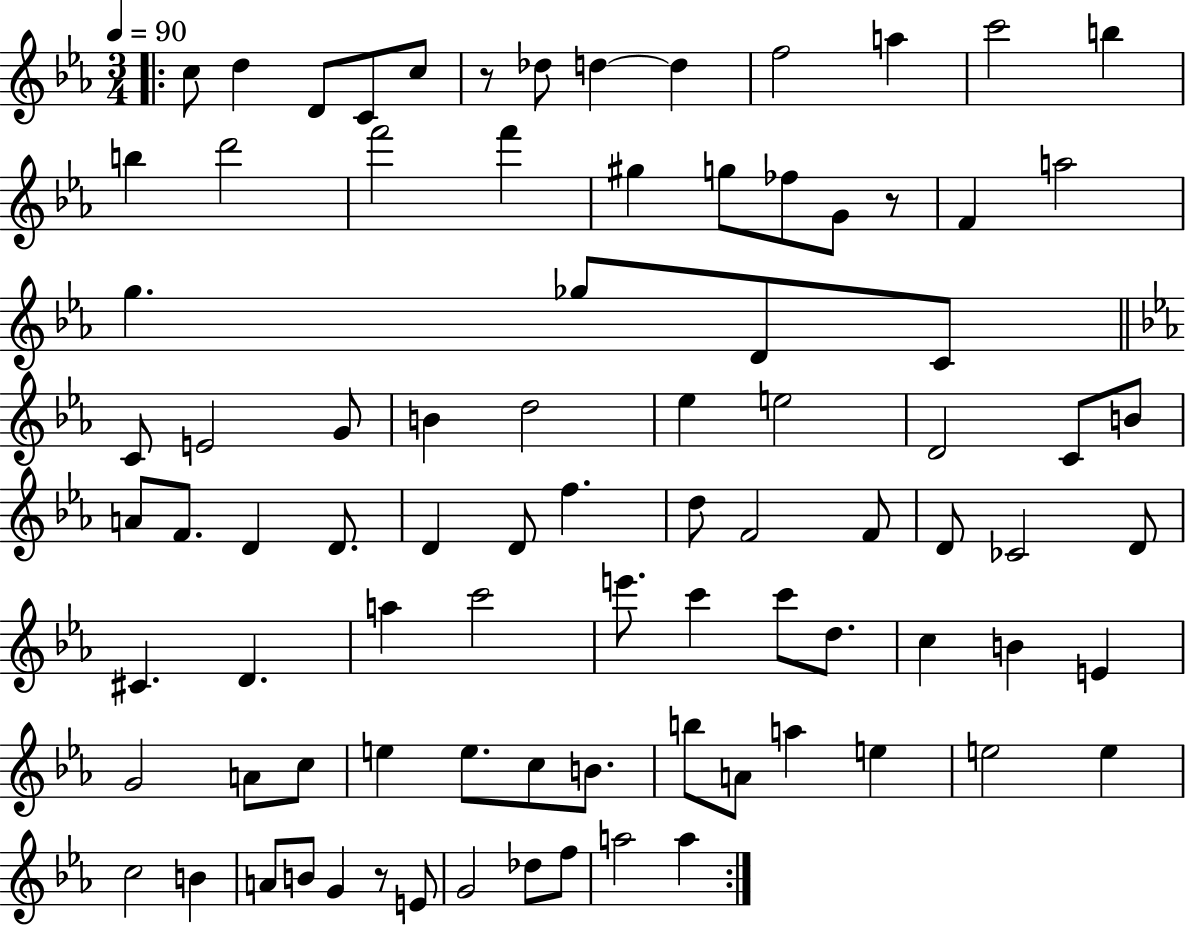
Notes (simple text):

C5/e D5/q D4/e C4/e C5/e R/e Db5/e D5/q D5/q F5/h A5/q C6/h B5/q B5/q D6/h F6/h F6/q G#5/q G5/e Fb5/e G4/e R/e F4/q A5/h G5/q. Gb5/e D4/e C4/e C4/e E4/h G4/e B4/q D5/h Eb5/q E5/h D4/h C4/e B4/e A4/e F4/e. D4/q D4/e. D4/q D4/e F5/q. D5/e F4/h F4/e D4/e Cb4/h D4/e C#4/q. D4/q. A5/q C6/h E6/e. C6/q C6/e D5/e. C5/q B4/q E4/q G4/h A4/e C5/e E5/q E5/e. C5/e B4/e. B5/e A4/e A5/q E5/q E5/h E5/q C5/h B4/q A4/e B4/e G4/q R/e E4/e G4/h Db5/e F5/e A5/h A5/q